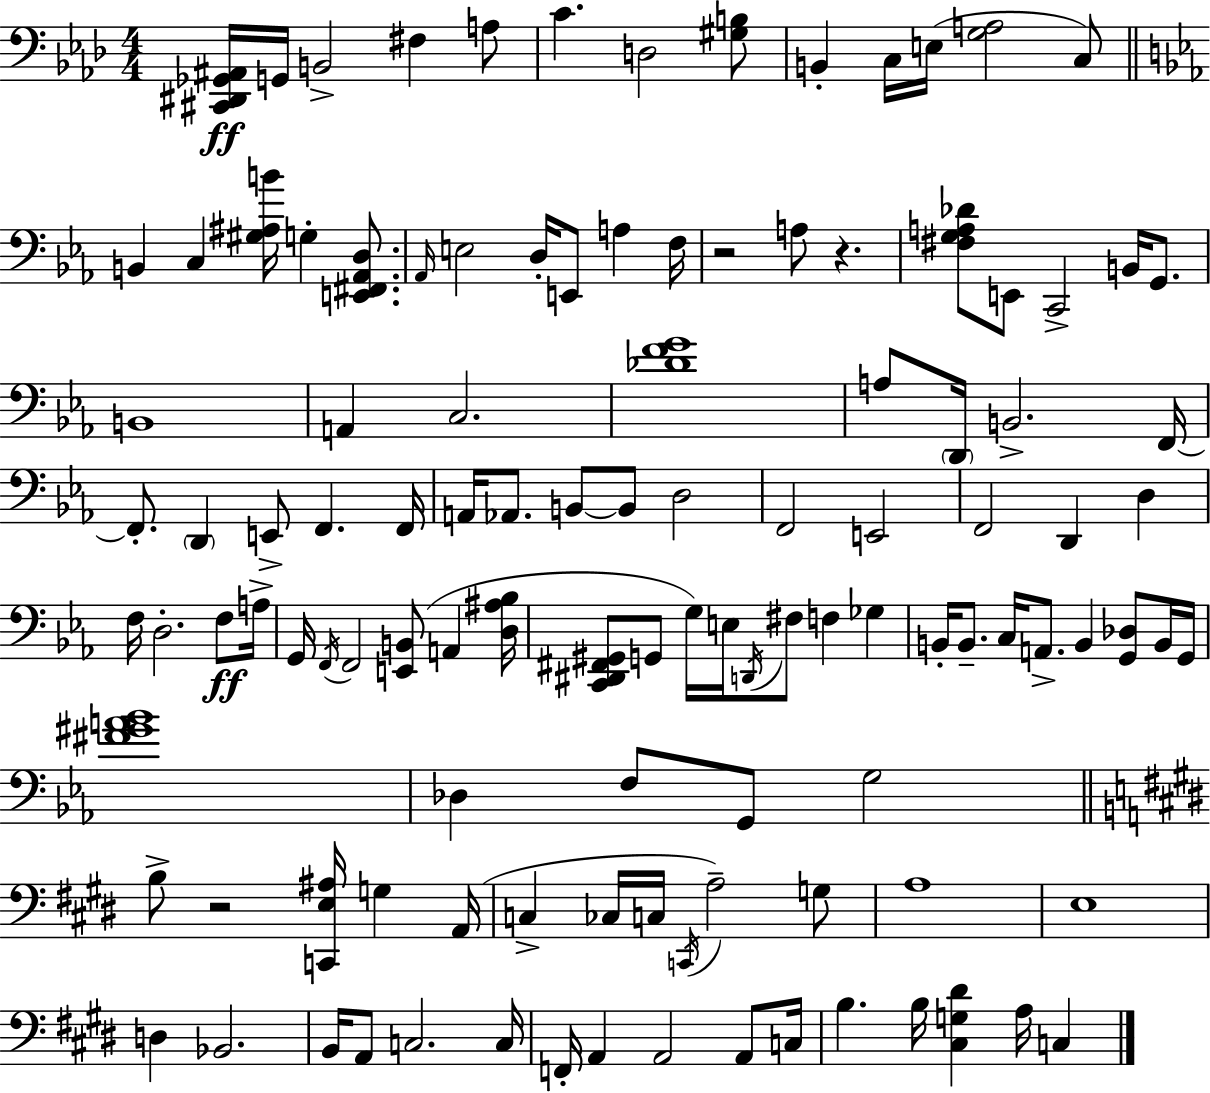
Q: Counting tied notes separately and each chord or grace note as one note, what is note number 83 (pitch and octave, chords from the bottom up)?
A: G2